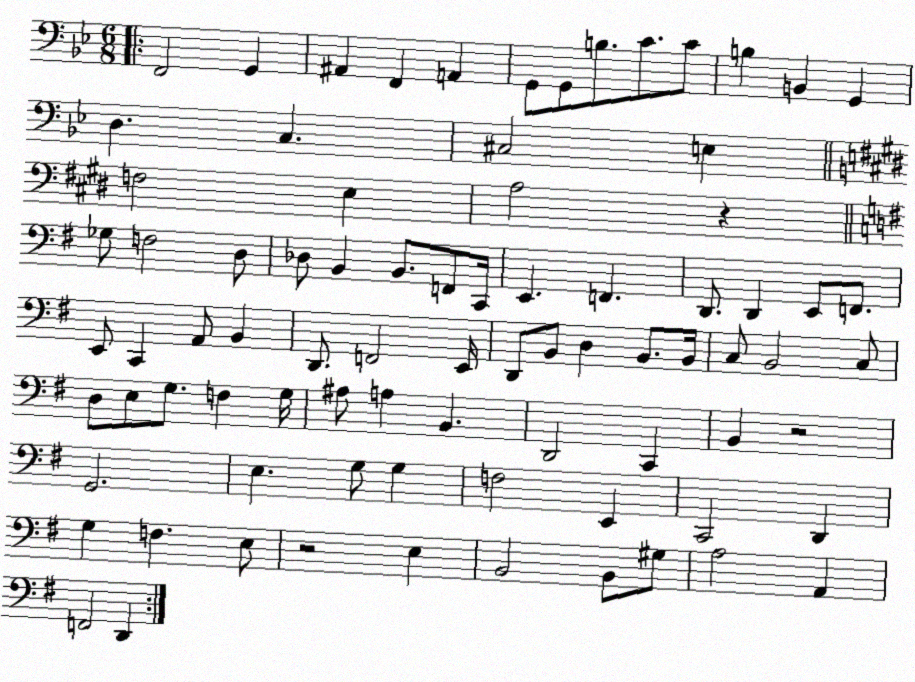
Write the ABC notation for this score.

X:1
T:
M:6/8
L:1/8
K:Bb clef=bass
|: F,,4 G,,2 | ^A,,2 F,,2 =A,,2 | G,, G,, =B,3/2 C3/2 C | =B,2 =B,,2 G,,2 |
D,3 C,3 | ^C,4 =E,2 ||
K:E clef=bass
=F,4 E,2 | A,4 z2 ||
K:G clef=bass
_G, =F,4 D, | _D, B,,2 B,,3/2 =F,, C,,/2 | E,,3 =F,,3 | D,,3/2 D,,2 E,, =F,,3/2 |
E,, C,,2 A,, B,,2 | D,,3/2 =F,,4 E,,/2 | D,, B,, D,2 B,,3/2 B,,/2 | C, B,,4 C, |
D, E, G,3/2 =F,2 G,/2 | ^A, =A,2 B,,3 | D,,4 C,,2 | B,,2 z4 |
G,,6 | E,3 G, G,2 | =F,4 E,,2 | C,,4 D,,2 |
G,2 =F,3 E, | z4 E,2 | B,,4 B,, ^G, | A,4 A,,2 |
=F,,4 D,,2 :|